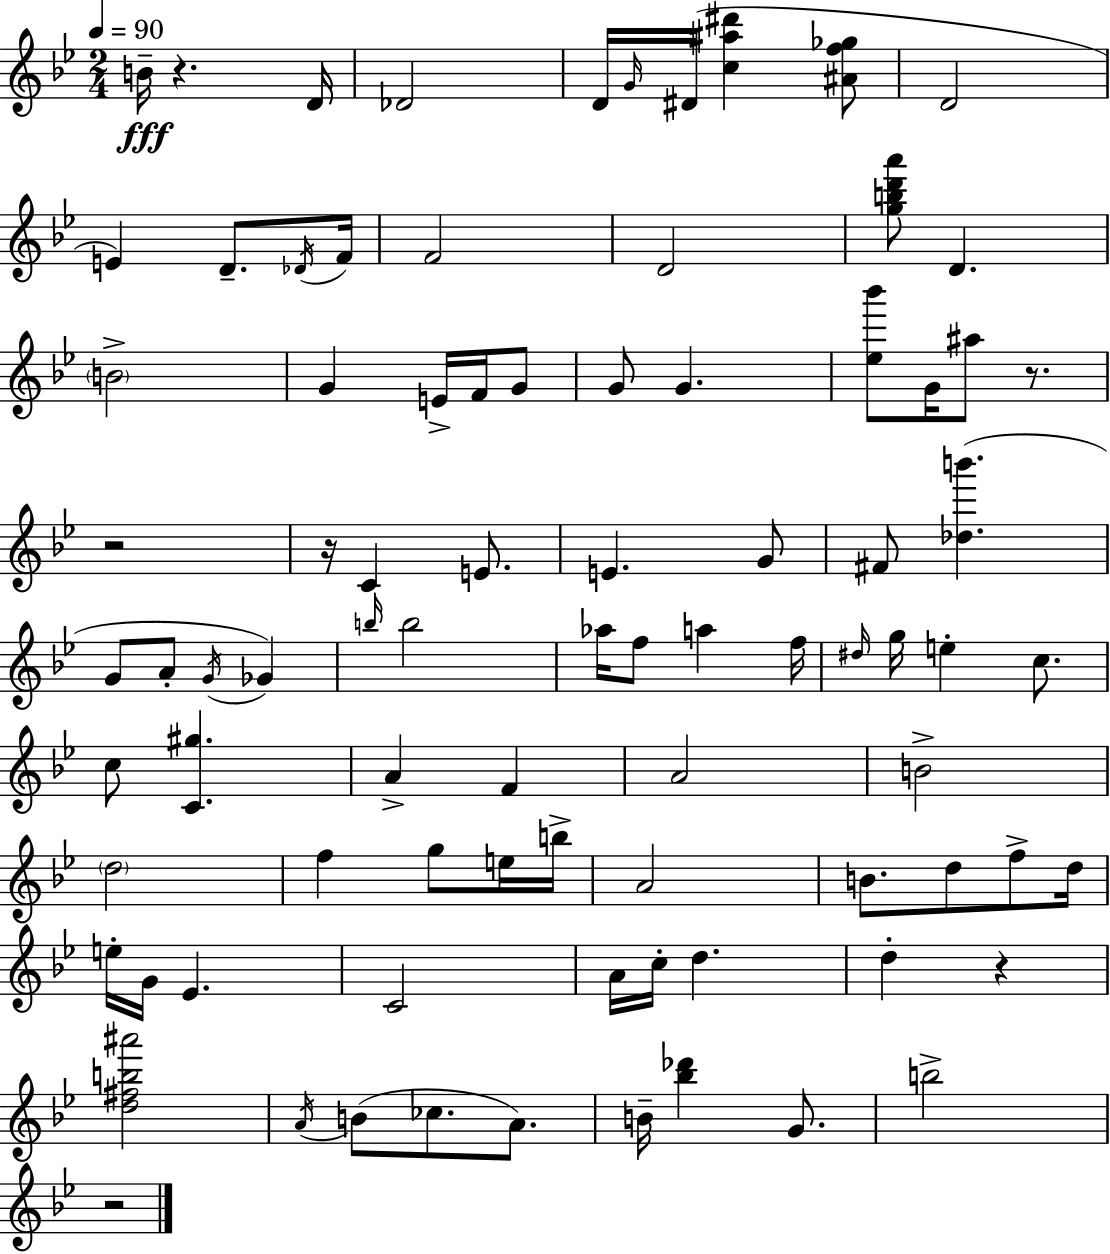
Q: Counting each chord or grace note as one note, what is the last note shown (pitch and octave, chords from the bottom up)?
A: B5